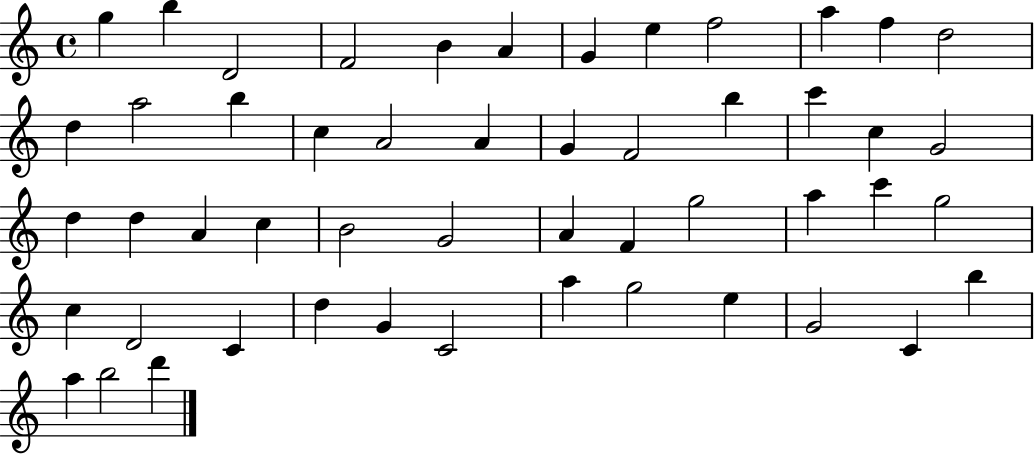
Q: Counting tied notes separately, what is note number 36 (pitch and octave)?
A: G5